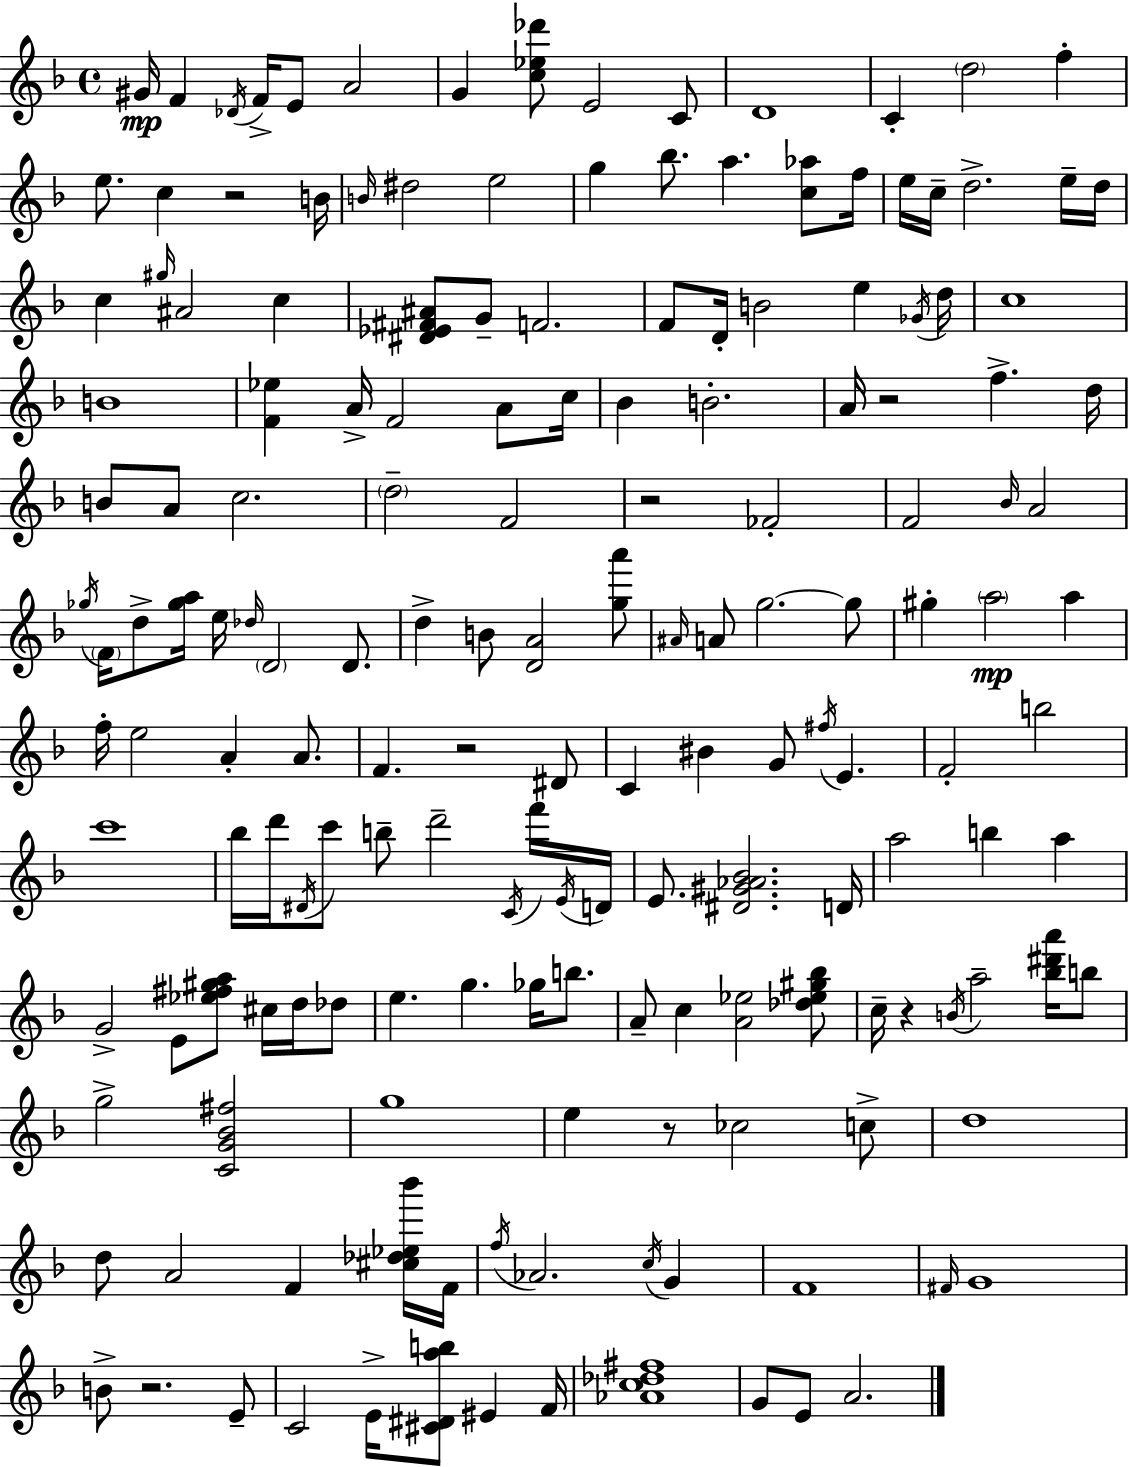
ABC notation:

X:1
T:
M:C
L:1/8
K:F
!mp!^G/2 F2 {/_D/2} !accent!F/2 E A4 | G2 [c_e_d'] =E4 C | D8 | .C2 d4 .f2 |
e3/2 c2 z4 =B/2 | {=B/2} ^d4 e4 | g2 b3/2 a3 [c_a] f/2 | e/2 !tenuto!c/2 !accent!d6 !tenuto!e/2 d/2 |
c2 {^g/2} ^A4 c2 | [^D_E^F^A] !tenuto!G =F6 | F .D/2 =B4 e2 {/_G/2} d/2 | c8 |
=B8 | [F_e]2 !accent!A/2 F4 A c/2 | B2 .=B6 | A/2 z4 !accent!f3 d/2 |
=B A c6 | !tenuto!d4 F4 | z4 ._F4 | F4 {B/2} A4 |
{/_g/2} F/2 !accent!d [_ga]/2 e/2 {_d/2} =D4 =D3/2 | !accent!d2 =B [DA]4 [ga'] | {^A/2} =A g6- g | .^g2 !mp!a4 a2 |
.f/2 e4 .A2 A3/2 | F3 z4 ^D | C2 ^B2 G {/^f/2} E3 | .F4 =b4 |
c'8 | b/2 d'/2 {/^D/2} c' !tenuto!=b !tenuto!=d'4 {/C/2} f'/2 {/E/2} =D/2 | E3/2 [^D^G_AB]6 =D/2 | a4 =b2 a2 |
!accent!G4 E [_e^f^ga] ^c/2 d/2 _d | e3 g3 _g/2 =b3/2 | !tenuto!A c2 [A_e]4 [_d_e^gb] | !tenuto!c/2 z2 {/=B/2} !tenuto!a4 [_b^d'a']/2 =b |
!accent!g4 [CGB^f]4 | g8 | e2 z _c4 !accent!=c | d8 |
d A4 F2 [^c_d_eb']/2 F/2 | {/f/2} _A6 {/c/2} G2 | F8 | {^F/2} G8 |
!accent!=B z6 !tenuto!E | C4 !accent!E/2 [^C^Da=b] ^E2 F/2 | [_Ac_d^f]8 | G E A6 |]